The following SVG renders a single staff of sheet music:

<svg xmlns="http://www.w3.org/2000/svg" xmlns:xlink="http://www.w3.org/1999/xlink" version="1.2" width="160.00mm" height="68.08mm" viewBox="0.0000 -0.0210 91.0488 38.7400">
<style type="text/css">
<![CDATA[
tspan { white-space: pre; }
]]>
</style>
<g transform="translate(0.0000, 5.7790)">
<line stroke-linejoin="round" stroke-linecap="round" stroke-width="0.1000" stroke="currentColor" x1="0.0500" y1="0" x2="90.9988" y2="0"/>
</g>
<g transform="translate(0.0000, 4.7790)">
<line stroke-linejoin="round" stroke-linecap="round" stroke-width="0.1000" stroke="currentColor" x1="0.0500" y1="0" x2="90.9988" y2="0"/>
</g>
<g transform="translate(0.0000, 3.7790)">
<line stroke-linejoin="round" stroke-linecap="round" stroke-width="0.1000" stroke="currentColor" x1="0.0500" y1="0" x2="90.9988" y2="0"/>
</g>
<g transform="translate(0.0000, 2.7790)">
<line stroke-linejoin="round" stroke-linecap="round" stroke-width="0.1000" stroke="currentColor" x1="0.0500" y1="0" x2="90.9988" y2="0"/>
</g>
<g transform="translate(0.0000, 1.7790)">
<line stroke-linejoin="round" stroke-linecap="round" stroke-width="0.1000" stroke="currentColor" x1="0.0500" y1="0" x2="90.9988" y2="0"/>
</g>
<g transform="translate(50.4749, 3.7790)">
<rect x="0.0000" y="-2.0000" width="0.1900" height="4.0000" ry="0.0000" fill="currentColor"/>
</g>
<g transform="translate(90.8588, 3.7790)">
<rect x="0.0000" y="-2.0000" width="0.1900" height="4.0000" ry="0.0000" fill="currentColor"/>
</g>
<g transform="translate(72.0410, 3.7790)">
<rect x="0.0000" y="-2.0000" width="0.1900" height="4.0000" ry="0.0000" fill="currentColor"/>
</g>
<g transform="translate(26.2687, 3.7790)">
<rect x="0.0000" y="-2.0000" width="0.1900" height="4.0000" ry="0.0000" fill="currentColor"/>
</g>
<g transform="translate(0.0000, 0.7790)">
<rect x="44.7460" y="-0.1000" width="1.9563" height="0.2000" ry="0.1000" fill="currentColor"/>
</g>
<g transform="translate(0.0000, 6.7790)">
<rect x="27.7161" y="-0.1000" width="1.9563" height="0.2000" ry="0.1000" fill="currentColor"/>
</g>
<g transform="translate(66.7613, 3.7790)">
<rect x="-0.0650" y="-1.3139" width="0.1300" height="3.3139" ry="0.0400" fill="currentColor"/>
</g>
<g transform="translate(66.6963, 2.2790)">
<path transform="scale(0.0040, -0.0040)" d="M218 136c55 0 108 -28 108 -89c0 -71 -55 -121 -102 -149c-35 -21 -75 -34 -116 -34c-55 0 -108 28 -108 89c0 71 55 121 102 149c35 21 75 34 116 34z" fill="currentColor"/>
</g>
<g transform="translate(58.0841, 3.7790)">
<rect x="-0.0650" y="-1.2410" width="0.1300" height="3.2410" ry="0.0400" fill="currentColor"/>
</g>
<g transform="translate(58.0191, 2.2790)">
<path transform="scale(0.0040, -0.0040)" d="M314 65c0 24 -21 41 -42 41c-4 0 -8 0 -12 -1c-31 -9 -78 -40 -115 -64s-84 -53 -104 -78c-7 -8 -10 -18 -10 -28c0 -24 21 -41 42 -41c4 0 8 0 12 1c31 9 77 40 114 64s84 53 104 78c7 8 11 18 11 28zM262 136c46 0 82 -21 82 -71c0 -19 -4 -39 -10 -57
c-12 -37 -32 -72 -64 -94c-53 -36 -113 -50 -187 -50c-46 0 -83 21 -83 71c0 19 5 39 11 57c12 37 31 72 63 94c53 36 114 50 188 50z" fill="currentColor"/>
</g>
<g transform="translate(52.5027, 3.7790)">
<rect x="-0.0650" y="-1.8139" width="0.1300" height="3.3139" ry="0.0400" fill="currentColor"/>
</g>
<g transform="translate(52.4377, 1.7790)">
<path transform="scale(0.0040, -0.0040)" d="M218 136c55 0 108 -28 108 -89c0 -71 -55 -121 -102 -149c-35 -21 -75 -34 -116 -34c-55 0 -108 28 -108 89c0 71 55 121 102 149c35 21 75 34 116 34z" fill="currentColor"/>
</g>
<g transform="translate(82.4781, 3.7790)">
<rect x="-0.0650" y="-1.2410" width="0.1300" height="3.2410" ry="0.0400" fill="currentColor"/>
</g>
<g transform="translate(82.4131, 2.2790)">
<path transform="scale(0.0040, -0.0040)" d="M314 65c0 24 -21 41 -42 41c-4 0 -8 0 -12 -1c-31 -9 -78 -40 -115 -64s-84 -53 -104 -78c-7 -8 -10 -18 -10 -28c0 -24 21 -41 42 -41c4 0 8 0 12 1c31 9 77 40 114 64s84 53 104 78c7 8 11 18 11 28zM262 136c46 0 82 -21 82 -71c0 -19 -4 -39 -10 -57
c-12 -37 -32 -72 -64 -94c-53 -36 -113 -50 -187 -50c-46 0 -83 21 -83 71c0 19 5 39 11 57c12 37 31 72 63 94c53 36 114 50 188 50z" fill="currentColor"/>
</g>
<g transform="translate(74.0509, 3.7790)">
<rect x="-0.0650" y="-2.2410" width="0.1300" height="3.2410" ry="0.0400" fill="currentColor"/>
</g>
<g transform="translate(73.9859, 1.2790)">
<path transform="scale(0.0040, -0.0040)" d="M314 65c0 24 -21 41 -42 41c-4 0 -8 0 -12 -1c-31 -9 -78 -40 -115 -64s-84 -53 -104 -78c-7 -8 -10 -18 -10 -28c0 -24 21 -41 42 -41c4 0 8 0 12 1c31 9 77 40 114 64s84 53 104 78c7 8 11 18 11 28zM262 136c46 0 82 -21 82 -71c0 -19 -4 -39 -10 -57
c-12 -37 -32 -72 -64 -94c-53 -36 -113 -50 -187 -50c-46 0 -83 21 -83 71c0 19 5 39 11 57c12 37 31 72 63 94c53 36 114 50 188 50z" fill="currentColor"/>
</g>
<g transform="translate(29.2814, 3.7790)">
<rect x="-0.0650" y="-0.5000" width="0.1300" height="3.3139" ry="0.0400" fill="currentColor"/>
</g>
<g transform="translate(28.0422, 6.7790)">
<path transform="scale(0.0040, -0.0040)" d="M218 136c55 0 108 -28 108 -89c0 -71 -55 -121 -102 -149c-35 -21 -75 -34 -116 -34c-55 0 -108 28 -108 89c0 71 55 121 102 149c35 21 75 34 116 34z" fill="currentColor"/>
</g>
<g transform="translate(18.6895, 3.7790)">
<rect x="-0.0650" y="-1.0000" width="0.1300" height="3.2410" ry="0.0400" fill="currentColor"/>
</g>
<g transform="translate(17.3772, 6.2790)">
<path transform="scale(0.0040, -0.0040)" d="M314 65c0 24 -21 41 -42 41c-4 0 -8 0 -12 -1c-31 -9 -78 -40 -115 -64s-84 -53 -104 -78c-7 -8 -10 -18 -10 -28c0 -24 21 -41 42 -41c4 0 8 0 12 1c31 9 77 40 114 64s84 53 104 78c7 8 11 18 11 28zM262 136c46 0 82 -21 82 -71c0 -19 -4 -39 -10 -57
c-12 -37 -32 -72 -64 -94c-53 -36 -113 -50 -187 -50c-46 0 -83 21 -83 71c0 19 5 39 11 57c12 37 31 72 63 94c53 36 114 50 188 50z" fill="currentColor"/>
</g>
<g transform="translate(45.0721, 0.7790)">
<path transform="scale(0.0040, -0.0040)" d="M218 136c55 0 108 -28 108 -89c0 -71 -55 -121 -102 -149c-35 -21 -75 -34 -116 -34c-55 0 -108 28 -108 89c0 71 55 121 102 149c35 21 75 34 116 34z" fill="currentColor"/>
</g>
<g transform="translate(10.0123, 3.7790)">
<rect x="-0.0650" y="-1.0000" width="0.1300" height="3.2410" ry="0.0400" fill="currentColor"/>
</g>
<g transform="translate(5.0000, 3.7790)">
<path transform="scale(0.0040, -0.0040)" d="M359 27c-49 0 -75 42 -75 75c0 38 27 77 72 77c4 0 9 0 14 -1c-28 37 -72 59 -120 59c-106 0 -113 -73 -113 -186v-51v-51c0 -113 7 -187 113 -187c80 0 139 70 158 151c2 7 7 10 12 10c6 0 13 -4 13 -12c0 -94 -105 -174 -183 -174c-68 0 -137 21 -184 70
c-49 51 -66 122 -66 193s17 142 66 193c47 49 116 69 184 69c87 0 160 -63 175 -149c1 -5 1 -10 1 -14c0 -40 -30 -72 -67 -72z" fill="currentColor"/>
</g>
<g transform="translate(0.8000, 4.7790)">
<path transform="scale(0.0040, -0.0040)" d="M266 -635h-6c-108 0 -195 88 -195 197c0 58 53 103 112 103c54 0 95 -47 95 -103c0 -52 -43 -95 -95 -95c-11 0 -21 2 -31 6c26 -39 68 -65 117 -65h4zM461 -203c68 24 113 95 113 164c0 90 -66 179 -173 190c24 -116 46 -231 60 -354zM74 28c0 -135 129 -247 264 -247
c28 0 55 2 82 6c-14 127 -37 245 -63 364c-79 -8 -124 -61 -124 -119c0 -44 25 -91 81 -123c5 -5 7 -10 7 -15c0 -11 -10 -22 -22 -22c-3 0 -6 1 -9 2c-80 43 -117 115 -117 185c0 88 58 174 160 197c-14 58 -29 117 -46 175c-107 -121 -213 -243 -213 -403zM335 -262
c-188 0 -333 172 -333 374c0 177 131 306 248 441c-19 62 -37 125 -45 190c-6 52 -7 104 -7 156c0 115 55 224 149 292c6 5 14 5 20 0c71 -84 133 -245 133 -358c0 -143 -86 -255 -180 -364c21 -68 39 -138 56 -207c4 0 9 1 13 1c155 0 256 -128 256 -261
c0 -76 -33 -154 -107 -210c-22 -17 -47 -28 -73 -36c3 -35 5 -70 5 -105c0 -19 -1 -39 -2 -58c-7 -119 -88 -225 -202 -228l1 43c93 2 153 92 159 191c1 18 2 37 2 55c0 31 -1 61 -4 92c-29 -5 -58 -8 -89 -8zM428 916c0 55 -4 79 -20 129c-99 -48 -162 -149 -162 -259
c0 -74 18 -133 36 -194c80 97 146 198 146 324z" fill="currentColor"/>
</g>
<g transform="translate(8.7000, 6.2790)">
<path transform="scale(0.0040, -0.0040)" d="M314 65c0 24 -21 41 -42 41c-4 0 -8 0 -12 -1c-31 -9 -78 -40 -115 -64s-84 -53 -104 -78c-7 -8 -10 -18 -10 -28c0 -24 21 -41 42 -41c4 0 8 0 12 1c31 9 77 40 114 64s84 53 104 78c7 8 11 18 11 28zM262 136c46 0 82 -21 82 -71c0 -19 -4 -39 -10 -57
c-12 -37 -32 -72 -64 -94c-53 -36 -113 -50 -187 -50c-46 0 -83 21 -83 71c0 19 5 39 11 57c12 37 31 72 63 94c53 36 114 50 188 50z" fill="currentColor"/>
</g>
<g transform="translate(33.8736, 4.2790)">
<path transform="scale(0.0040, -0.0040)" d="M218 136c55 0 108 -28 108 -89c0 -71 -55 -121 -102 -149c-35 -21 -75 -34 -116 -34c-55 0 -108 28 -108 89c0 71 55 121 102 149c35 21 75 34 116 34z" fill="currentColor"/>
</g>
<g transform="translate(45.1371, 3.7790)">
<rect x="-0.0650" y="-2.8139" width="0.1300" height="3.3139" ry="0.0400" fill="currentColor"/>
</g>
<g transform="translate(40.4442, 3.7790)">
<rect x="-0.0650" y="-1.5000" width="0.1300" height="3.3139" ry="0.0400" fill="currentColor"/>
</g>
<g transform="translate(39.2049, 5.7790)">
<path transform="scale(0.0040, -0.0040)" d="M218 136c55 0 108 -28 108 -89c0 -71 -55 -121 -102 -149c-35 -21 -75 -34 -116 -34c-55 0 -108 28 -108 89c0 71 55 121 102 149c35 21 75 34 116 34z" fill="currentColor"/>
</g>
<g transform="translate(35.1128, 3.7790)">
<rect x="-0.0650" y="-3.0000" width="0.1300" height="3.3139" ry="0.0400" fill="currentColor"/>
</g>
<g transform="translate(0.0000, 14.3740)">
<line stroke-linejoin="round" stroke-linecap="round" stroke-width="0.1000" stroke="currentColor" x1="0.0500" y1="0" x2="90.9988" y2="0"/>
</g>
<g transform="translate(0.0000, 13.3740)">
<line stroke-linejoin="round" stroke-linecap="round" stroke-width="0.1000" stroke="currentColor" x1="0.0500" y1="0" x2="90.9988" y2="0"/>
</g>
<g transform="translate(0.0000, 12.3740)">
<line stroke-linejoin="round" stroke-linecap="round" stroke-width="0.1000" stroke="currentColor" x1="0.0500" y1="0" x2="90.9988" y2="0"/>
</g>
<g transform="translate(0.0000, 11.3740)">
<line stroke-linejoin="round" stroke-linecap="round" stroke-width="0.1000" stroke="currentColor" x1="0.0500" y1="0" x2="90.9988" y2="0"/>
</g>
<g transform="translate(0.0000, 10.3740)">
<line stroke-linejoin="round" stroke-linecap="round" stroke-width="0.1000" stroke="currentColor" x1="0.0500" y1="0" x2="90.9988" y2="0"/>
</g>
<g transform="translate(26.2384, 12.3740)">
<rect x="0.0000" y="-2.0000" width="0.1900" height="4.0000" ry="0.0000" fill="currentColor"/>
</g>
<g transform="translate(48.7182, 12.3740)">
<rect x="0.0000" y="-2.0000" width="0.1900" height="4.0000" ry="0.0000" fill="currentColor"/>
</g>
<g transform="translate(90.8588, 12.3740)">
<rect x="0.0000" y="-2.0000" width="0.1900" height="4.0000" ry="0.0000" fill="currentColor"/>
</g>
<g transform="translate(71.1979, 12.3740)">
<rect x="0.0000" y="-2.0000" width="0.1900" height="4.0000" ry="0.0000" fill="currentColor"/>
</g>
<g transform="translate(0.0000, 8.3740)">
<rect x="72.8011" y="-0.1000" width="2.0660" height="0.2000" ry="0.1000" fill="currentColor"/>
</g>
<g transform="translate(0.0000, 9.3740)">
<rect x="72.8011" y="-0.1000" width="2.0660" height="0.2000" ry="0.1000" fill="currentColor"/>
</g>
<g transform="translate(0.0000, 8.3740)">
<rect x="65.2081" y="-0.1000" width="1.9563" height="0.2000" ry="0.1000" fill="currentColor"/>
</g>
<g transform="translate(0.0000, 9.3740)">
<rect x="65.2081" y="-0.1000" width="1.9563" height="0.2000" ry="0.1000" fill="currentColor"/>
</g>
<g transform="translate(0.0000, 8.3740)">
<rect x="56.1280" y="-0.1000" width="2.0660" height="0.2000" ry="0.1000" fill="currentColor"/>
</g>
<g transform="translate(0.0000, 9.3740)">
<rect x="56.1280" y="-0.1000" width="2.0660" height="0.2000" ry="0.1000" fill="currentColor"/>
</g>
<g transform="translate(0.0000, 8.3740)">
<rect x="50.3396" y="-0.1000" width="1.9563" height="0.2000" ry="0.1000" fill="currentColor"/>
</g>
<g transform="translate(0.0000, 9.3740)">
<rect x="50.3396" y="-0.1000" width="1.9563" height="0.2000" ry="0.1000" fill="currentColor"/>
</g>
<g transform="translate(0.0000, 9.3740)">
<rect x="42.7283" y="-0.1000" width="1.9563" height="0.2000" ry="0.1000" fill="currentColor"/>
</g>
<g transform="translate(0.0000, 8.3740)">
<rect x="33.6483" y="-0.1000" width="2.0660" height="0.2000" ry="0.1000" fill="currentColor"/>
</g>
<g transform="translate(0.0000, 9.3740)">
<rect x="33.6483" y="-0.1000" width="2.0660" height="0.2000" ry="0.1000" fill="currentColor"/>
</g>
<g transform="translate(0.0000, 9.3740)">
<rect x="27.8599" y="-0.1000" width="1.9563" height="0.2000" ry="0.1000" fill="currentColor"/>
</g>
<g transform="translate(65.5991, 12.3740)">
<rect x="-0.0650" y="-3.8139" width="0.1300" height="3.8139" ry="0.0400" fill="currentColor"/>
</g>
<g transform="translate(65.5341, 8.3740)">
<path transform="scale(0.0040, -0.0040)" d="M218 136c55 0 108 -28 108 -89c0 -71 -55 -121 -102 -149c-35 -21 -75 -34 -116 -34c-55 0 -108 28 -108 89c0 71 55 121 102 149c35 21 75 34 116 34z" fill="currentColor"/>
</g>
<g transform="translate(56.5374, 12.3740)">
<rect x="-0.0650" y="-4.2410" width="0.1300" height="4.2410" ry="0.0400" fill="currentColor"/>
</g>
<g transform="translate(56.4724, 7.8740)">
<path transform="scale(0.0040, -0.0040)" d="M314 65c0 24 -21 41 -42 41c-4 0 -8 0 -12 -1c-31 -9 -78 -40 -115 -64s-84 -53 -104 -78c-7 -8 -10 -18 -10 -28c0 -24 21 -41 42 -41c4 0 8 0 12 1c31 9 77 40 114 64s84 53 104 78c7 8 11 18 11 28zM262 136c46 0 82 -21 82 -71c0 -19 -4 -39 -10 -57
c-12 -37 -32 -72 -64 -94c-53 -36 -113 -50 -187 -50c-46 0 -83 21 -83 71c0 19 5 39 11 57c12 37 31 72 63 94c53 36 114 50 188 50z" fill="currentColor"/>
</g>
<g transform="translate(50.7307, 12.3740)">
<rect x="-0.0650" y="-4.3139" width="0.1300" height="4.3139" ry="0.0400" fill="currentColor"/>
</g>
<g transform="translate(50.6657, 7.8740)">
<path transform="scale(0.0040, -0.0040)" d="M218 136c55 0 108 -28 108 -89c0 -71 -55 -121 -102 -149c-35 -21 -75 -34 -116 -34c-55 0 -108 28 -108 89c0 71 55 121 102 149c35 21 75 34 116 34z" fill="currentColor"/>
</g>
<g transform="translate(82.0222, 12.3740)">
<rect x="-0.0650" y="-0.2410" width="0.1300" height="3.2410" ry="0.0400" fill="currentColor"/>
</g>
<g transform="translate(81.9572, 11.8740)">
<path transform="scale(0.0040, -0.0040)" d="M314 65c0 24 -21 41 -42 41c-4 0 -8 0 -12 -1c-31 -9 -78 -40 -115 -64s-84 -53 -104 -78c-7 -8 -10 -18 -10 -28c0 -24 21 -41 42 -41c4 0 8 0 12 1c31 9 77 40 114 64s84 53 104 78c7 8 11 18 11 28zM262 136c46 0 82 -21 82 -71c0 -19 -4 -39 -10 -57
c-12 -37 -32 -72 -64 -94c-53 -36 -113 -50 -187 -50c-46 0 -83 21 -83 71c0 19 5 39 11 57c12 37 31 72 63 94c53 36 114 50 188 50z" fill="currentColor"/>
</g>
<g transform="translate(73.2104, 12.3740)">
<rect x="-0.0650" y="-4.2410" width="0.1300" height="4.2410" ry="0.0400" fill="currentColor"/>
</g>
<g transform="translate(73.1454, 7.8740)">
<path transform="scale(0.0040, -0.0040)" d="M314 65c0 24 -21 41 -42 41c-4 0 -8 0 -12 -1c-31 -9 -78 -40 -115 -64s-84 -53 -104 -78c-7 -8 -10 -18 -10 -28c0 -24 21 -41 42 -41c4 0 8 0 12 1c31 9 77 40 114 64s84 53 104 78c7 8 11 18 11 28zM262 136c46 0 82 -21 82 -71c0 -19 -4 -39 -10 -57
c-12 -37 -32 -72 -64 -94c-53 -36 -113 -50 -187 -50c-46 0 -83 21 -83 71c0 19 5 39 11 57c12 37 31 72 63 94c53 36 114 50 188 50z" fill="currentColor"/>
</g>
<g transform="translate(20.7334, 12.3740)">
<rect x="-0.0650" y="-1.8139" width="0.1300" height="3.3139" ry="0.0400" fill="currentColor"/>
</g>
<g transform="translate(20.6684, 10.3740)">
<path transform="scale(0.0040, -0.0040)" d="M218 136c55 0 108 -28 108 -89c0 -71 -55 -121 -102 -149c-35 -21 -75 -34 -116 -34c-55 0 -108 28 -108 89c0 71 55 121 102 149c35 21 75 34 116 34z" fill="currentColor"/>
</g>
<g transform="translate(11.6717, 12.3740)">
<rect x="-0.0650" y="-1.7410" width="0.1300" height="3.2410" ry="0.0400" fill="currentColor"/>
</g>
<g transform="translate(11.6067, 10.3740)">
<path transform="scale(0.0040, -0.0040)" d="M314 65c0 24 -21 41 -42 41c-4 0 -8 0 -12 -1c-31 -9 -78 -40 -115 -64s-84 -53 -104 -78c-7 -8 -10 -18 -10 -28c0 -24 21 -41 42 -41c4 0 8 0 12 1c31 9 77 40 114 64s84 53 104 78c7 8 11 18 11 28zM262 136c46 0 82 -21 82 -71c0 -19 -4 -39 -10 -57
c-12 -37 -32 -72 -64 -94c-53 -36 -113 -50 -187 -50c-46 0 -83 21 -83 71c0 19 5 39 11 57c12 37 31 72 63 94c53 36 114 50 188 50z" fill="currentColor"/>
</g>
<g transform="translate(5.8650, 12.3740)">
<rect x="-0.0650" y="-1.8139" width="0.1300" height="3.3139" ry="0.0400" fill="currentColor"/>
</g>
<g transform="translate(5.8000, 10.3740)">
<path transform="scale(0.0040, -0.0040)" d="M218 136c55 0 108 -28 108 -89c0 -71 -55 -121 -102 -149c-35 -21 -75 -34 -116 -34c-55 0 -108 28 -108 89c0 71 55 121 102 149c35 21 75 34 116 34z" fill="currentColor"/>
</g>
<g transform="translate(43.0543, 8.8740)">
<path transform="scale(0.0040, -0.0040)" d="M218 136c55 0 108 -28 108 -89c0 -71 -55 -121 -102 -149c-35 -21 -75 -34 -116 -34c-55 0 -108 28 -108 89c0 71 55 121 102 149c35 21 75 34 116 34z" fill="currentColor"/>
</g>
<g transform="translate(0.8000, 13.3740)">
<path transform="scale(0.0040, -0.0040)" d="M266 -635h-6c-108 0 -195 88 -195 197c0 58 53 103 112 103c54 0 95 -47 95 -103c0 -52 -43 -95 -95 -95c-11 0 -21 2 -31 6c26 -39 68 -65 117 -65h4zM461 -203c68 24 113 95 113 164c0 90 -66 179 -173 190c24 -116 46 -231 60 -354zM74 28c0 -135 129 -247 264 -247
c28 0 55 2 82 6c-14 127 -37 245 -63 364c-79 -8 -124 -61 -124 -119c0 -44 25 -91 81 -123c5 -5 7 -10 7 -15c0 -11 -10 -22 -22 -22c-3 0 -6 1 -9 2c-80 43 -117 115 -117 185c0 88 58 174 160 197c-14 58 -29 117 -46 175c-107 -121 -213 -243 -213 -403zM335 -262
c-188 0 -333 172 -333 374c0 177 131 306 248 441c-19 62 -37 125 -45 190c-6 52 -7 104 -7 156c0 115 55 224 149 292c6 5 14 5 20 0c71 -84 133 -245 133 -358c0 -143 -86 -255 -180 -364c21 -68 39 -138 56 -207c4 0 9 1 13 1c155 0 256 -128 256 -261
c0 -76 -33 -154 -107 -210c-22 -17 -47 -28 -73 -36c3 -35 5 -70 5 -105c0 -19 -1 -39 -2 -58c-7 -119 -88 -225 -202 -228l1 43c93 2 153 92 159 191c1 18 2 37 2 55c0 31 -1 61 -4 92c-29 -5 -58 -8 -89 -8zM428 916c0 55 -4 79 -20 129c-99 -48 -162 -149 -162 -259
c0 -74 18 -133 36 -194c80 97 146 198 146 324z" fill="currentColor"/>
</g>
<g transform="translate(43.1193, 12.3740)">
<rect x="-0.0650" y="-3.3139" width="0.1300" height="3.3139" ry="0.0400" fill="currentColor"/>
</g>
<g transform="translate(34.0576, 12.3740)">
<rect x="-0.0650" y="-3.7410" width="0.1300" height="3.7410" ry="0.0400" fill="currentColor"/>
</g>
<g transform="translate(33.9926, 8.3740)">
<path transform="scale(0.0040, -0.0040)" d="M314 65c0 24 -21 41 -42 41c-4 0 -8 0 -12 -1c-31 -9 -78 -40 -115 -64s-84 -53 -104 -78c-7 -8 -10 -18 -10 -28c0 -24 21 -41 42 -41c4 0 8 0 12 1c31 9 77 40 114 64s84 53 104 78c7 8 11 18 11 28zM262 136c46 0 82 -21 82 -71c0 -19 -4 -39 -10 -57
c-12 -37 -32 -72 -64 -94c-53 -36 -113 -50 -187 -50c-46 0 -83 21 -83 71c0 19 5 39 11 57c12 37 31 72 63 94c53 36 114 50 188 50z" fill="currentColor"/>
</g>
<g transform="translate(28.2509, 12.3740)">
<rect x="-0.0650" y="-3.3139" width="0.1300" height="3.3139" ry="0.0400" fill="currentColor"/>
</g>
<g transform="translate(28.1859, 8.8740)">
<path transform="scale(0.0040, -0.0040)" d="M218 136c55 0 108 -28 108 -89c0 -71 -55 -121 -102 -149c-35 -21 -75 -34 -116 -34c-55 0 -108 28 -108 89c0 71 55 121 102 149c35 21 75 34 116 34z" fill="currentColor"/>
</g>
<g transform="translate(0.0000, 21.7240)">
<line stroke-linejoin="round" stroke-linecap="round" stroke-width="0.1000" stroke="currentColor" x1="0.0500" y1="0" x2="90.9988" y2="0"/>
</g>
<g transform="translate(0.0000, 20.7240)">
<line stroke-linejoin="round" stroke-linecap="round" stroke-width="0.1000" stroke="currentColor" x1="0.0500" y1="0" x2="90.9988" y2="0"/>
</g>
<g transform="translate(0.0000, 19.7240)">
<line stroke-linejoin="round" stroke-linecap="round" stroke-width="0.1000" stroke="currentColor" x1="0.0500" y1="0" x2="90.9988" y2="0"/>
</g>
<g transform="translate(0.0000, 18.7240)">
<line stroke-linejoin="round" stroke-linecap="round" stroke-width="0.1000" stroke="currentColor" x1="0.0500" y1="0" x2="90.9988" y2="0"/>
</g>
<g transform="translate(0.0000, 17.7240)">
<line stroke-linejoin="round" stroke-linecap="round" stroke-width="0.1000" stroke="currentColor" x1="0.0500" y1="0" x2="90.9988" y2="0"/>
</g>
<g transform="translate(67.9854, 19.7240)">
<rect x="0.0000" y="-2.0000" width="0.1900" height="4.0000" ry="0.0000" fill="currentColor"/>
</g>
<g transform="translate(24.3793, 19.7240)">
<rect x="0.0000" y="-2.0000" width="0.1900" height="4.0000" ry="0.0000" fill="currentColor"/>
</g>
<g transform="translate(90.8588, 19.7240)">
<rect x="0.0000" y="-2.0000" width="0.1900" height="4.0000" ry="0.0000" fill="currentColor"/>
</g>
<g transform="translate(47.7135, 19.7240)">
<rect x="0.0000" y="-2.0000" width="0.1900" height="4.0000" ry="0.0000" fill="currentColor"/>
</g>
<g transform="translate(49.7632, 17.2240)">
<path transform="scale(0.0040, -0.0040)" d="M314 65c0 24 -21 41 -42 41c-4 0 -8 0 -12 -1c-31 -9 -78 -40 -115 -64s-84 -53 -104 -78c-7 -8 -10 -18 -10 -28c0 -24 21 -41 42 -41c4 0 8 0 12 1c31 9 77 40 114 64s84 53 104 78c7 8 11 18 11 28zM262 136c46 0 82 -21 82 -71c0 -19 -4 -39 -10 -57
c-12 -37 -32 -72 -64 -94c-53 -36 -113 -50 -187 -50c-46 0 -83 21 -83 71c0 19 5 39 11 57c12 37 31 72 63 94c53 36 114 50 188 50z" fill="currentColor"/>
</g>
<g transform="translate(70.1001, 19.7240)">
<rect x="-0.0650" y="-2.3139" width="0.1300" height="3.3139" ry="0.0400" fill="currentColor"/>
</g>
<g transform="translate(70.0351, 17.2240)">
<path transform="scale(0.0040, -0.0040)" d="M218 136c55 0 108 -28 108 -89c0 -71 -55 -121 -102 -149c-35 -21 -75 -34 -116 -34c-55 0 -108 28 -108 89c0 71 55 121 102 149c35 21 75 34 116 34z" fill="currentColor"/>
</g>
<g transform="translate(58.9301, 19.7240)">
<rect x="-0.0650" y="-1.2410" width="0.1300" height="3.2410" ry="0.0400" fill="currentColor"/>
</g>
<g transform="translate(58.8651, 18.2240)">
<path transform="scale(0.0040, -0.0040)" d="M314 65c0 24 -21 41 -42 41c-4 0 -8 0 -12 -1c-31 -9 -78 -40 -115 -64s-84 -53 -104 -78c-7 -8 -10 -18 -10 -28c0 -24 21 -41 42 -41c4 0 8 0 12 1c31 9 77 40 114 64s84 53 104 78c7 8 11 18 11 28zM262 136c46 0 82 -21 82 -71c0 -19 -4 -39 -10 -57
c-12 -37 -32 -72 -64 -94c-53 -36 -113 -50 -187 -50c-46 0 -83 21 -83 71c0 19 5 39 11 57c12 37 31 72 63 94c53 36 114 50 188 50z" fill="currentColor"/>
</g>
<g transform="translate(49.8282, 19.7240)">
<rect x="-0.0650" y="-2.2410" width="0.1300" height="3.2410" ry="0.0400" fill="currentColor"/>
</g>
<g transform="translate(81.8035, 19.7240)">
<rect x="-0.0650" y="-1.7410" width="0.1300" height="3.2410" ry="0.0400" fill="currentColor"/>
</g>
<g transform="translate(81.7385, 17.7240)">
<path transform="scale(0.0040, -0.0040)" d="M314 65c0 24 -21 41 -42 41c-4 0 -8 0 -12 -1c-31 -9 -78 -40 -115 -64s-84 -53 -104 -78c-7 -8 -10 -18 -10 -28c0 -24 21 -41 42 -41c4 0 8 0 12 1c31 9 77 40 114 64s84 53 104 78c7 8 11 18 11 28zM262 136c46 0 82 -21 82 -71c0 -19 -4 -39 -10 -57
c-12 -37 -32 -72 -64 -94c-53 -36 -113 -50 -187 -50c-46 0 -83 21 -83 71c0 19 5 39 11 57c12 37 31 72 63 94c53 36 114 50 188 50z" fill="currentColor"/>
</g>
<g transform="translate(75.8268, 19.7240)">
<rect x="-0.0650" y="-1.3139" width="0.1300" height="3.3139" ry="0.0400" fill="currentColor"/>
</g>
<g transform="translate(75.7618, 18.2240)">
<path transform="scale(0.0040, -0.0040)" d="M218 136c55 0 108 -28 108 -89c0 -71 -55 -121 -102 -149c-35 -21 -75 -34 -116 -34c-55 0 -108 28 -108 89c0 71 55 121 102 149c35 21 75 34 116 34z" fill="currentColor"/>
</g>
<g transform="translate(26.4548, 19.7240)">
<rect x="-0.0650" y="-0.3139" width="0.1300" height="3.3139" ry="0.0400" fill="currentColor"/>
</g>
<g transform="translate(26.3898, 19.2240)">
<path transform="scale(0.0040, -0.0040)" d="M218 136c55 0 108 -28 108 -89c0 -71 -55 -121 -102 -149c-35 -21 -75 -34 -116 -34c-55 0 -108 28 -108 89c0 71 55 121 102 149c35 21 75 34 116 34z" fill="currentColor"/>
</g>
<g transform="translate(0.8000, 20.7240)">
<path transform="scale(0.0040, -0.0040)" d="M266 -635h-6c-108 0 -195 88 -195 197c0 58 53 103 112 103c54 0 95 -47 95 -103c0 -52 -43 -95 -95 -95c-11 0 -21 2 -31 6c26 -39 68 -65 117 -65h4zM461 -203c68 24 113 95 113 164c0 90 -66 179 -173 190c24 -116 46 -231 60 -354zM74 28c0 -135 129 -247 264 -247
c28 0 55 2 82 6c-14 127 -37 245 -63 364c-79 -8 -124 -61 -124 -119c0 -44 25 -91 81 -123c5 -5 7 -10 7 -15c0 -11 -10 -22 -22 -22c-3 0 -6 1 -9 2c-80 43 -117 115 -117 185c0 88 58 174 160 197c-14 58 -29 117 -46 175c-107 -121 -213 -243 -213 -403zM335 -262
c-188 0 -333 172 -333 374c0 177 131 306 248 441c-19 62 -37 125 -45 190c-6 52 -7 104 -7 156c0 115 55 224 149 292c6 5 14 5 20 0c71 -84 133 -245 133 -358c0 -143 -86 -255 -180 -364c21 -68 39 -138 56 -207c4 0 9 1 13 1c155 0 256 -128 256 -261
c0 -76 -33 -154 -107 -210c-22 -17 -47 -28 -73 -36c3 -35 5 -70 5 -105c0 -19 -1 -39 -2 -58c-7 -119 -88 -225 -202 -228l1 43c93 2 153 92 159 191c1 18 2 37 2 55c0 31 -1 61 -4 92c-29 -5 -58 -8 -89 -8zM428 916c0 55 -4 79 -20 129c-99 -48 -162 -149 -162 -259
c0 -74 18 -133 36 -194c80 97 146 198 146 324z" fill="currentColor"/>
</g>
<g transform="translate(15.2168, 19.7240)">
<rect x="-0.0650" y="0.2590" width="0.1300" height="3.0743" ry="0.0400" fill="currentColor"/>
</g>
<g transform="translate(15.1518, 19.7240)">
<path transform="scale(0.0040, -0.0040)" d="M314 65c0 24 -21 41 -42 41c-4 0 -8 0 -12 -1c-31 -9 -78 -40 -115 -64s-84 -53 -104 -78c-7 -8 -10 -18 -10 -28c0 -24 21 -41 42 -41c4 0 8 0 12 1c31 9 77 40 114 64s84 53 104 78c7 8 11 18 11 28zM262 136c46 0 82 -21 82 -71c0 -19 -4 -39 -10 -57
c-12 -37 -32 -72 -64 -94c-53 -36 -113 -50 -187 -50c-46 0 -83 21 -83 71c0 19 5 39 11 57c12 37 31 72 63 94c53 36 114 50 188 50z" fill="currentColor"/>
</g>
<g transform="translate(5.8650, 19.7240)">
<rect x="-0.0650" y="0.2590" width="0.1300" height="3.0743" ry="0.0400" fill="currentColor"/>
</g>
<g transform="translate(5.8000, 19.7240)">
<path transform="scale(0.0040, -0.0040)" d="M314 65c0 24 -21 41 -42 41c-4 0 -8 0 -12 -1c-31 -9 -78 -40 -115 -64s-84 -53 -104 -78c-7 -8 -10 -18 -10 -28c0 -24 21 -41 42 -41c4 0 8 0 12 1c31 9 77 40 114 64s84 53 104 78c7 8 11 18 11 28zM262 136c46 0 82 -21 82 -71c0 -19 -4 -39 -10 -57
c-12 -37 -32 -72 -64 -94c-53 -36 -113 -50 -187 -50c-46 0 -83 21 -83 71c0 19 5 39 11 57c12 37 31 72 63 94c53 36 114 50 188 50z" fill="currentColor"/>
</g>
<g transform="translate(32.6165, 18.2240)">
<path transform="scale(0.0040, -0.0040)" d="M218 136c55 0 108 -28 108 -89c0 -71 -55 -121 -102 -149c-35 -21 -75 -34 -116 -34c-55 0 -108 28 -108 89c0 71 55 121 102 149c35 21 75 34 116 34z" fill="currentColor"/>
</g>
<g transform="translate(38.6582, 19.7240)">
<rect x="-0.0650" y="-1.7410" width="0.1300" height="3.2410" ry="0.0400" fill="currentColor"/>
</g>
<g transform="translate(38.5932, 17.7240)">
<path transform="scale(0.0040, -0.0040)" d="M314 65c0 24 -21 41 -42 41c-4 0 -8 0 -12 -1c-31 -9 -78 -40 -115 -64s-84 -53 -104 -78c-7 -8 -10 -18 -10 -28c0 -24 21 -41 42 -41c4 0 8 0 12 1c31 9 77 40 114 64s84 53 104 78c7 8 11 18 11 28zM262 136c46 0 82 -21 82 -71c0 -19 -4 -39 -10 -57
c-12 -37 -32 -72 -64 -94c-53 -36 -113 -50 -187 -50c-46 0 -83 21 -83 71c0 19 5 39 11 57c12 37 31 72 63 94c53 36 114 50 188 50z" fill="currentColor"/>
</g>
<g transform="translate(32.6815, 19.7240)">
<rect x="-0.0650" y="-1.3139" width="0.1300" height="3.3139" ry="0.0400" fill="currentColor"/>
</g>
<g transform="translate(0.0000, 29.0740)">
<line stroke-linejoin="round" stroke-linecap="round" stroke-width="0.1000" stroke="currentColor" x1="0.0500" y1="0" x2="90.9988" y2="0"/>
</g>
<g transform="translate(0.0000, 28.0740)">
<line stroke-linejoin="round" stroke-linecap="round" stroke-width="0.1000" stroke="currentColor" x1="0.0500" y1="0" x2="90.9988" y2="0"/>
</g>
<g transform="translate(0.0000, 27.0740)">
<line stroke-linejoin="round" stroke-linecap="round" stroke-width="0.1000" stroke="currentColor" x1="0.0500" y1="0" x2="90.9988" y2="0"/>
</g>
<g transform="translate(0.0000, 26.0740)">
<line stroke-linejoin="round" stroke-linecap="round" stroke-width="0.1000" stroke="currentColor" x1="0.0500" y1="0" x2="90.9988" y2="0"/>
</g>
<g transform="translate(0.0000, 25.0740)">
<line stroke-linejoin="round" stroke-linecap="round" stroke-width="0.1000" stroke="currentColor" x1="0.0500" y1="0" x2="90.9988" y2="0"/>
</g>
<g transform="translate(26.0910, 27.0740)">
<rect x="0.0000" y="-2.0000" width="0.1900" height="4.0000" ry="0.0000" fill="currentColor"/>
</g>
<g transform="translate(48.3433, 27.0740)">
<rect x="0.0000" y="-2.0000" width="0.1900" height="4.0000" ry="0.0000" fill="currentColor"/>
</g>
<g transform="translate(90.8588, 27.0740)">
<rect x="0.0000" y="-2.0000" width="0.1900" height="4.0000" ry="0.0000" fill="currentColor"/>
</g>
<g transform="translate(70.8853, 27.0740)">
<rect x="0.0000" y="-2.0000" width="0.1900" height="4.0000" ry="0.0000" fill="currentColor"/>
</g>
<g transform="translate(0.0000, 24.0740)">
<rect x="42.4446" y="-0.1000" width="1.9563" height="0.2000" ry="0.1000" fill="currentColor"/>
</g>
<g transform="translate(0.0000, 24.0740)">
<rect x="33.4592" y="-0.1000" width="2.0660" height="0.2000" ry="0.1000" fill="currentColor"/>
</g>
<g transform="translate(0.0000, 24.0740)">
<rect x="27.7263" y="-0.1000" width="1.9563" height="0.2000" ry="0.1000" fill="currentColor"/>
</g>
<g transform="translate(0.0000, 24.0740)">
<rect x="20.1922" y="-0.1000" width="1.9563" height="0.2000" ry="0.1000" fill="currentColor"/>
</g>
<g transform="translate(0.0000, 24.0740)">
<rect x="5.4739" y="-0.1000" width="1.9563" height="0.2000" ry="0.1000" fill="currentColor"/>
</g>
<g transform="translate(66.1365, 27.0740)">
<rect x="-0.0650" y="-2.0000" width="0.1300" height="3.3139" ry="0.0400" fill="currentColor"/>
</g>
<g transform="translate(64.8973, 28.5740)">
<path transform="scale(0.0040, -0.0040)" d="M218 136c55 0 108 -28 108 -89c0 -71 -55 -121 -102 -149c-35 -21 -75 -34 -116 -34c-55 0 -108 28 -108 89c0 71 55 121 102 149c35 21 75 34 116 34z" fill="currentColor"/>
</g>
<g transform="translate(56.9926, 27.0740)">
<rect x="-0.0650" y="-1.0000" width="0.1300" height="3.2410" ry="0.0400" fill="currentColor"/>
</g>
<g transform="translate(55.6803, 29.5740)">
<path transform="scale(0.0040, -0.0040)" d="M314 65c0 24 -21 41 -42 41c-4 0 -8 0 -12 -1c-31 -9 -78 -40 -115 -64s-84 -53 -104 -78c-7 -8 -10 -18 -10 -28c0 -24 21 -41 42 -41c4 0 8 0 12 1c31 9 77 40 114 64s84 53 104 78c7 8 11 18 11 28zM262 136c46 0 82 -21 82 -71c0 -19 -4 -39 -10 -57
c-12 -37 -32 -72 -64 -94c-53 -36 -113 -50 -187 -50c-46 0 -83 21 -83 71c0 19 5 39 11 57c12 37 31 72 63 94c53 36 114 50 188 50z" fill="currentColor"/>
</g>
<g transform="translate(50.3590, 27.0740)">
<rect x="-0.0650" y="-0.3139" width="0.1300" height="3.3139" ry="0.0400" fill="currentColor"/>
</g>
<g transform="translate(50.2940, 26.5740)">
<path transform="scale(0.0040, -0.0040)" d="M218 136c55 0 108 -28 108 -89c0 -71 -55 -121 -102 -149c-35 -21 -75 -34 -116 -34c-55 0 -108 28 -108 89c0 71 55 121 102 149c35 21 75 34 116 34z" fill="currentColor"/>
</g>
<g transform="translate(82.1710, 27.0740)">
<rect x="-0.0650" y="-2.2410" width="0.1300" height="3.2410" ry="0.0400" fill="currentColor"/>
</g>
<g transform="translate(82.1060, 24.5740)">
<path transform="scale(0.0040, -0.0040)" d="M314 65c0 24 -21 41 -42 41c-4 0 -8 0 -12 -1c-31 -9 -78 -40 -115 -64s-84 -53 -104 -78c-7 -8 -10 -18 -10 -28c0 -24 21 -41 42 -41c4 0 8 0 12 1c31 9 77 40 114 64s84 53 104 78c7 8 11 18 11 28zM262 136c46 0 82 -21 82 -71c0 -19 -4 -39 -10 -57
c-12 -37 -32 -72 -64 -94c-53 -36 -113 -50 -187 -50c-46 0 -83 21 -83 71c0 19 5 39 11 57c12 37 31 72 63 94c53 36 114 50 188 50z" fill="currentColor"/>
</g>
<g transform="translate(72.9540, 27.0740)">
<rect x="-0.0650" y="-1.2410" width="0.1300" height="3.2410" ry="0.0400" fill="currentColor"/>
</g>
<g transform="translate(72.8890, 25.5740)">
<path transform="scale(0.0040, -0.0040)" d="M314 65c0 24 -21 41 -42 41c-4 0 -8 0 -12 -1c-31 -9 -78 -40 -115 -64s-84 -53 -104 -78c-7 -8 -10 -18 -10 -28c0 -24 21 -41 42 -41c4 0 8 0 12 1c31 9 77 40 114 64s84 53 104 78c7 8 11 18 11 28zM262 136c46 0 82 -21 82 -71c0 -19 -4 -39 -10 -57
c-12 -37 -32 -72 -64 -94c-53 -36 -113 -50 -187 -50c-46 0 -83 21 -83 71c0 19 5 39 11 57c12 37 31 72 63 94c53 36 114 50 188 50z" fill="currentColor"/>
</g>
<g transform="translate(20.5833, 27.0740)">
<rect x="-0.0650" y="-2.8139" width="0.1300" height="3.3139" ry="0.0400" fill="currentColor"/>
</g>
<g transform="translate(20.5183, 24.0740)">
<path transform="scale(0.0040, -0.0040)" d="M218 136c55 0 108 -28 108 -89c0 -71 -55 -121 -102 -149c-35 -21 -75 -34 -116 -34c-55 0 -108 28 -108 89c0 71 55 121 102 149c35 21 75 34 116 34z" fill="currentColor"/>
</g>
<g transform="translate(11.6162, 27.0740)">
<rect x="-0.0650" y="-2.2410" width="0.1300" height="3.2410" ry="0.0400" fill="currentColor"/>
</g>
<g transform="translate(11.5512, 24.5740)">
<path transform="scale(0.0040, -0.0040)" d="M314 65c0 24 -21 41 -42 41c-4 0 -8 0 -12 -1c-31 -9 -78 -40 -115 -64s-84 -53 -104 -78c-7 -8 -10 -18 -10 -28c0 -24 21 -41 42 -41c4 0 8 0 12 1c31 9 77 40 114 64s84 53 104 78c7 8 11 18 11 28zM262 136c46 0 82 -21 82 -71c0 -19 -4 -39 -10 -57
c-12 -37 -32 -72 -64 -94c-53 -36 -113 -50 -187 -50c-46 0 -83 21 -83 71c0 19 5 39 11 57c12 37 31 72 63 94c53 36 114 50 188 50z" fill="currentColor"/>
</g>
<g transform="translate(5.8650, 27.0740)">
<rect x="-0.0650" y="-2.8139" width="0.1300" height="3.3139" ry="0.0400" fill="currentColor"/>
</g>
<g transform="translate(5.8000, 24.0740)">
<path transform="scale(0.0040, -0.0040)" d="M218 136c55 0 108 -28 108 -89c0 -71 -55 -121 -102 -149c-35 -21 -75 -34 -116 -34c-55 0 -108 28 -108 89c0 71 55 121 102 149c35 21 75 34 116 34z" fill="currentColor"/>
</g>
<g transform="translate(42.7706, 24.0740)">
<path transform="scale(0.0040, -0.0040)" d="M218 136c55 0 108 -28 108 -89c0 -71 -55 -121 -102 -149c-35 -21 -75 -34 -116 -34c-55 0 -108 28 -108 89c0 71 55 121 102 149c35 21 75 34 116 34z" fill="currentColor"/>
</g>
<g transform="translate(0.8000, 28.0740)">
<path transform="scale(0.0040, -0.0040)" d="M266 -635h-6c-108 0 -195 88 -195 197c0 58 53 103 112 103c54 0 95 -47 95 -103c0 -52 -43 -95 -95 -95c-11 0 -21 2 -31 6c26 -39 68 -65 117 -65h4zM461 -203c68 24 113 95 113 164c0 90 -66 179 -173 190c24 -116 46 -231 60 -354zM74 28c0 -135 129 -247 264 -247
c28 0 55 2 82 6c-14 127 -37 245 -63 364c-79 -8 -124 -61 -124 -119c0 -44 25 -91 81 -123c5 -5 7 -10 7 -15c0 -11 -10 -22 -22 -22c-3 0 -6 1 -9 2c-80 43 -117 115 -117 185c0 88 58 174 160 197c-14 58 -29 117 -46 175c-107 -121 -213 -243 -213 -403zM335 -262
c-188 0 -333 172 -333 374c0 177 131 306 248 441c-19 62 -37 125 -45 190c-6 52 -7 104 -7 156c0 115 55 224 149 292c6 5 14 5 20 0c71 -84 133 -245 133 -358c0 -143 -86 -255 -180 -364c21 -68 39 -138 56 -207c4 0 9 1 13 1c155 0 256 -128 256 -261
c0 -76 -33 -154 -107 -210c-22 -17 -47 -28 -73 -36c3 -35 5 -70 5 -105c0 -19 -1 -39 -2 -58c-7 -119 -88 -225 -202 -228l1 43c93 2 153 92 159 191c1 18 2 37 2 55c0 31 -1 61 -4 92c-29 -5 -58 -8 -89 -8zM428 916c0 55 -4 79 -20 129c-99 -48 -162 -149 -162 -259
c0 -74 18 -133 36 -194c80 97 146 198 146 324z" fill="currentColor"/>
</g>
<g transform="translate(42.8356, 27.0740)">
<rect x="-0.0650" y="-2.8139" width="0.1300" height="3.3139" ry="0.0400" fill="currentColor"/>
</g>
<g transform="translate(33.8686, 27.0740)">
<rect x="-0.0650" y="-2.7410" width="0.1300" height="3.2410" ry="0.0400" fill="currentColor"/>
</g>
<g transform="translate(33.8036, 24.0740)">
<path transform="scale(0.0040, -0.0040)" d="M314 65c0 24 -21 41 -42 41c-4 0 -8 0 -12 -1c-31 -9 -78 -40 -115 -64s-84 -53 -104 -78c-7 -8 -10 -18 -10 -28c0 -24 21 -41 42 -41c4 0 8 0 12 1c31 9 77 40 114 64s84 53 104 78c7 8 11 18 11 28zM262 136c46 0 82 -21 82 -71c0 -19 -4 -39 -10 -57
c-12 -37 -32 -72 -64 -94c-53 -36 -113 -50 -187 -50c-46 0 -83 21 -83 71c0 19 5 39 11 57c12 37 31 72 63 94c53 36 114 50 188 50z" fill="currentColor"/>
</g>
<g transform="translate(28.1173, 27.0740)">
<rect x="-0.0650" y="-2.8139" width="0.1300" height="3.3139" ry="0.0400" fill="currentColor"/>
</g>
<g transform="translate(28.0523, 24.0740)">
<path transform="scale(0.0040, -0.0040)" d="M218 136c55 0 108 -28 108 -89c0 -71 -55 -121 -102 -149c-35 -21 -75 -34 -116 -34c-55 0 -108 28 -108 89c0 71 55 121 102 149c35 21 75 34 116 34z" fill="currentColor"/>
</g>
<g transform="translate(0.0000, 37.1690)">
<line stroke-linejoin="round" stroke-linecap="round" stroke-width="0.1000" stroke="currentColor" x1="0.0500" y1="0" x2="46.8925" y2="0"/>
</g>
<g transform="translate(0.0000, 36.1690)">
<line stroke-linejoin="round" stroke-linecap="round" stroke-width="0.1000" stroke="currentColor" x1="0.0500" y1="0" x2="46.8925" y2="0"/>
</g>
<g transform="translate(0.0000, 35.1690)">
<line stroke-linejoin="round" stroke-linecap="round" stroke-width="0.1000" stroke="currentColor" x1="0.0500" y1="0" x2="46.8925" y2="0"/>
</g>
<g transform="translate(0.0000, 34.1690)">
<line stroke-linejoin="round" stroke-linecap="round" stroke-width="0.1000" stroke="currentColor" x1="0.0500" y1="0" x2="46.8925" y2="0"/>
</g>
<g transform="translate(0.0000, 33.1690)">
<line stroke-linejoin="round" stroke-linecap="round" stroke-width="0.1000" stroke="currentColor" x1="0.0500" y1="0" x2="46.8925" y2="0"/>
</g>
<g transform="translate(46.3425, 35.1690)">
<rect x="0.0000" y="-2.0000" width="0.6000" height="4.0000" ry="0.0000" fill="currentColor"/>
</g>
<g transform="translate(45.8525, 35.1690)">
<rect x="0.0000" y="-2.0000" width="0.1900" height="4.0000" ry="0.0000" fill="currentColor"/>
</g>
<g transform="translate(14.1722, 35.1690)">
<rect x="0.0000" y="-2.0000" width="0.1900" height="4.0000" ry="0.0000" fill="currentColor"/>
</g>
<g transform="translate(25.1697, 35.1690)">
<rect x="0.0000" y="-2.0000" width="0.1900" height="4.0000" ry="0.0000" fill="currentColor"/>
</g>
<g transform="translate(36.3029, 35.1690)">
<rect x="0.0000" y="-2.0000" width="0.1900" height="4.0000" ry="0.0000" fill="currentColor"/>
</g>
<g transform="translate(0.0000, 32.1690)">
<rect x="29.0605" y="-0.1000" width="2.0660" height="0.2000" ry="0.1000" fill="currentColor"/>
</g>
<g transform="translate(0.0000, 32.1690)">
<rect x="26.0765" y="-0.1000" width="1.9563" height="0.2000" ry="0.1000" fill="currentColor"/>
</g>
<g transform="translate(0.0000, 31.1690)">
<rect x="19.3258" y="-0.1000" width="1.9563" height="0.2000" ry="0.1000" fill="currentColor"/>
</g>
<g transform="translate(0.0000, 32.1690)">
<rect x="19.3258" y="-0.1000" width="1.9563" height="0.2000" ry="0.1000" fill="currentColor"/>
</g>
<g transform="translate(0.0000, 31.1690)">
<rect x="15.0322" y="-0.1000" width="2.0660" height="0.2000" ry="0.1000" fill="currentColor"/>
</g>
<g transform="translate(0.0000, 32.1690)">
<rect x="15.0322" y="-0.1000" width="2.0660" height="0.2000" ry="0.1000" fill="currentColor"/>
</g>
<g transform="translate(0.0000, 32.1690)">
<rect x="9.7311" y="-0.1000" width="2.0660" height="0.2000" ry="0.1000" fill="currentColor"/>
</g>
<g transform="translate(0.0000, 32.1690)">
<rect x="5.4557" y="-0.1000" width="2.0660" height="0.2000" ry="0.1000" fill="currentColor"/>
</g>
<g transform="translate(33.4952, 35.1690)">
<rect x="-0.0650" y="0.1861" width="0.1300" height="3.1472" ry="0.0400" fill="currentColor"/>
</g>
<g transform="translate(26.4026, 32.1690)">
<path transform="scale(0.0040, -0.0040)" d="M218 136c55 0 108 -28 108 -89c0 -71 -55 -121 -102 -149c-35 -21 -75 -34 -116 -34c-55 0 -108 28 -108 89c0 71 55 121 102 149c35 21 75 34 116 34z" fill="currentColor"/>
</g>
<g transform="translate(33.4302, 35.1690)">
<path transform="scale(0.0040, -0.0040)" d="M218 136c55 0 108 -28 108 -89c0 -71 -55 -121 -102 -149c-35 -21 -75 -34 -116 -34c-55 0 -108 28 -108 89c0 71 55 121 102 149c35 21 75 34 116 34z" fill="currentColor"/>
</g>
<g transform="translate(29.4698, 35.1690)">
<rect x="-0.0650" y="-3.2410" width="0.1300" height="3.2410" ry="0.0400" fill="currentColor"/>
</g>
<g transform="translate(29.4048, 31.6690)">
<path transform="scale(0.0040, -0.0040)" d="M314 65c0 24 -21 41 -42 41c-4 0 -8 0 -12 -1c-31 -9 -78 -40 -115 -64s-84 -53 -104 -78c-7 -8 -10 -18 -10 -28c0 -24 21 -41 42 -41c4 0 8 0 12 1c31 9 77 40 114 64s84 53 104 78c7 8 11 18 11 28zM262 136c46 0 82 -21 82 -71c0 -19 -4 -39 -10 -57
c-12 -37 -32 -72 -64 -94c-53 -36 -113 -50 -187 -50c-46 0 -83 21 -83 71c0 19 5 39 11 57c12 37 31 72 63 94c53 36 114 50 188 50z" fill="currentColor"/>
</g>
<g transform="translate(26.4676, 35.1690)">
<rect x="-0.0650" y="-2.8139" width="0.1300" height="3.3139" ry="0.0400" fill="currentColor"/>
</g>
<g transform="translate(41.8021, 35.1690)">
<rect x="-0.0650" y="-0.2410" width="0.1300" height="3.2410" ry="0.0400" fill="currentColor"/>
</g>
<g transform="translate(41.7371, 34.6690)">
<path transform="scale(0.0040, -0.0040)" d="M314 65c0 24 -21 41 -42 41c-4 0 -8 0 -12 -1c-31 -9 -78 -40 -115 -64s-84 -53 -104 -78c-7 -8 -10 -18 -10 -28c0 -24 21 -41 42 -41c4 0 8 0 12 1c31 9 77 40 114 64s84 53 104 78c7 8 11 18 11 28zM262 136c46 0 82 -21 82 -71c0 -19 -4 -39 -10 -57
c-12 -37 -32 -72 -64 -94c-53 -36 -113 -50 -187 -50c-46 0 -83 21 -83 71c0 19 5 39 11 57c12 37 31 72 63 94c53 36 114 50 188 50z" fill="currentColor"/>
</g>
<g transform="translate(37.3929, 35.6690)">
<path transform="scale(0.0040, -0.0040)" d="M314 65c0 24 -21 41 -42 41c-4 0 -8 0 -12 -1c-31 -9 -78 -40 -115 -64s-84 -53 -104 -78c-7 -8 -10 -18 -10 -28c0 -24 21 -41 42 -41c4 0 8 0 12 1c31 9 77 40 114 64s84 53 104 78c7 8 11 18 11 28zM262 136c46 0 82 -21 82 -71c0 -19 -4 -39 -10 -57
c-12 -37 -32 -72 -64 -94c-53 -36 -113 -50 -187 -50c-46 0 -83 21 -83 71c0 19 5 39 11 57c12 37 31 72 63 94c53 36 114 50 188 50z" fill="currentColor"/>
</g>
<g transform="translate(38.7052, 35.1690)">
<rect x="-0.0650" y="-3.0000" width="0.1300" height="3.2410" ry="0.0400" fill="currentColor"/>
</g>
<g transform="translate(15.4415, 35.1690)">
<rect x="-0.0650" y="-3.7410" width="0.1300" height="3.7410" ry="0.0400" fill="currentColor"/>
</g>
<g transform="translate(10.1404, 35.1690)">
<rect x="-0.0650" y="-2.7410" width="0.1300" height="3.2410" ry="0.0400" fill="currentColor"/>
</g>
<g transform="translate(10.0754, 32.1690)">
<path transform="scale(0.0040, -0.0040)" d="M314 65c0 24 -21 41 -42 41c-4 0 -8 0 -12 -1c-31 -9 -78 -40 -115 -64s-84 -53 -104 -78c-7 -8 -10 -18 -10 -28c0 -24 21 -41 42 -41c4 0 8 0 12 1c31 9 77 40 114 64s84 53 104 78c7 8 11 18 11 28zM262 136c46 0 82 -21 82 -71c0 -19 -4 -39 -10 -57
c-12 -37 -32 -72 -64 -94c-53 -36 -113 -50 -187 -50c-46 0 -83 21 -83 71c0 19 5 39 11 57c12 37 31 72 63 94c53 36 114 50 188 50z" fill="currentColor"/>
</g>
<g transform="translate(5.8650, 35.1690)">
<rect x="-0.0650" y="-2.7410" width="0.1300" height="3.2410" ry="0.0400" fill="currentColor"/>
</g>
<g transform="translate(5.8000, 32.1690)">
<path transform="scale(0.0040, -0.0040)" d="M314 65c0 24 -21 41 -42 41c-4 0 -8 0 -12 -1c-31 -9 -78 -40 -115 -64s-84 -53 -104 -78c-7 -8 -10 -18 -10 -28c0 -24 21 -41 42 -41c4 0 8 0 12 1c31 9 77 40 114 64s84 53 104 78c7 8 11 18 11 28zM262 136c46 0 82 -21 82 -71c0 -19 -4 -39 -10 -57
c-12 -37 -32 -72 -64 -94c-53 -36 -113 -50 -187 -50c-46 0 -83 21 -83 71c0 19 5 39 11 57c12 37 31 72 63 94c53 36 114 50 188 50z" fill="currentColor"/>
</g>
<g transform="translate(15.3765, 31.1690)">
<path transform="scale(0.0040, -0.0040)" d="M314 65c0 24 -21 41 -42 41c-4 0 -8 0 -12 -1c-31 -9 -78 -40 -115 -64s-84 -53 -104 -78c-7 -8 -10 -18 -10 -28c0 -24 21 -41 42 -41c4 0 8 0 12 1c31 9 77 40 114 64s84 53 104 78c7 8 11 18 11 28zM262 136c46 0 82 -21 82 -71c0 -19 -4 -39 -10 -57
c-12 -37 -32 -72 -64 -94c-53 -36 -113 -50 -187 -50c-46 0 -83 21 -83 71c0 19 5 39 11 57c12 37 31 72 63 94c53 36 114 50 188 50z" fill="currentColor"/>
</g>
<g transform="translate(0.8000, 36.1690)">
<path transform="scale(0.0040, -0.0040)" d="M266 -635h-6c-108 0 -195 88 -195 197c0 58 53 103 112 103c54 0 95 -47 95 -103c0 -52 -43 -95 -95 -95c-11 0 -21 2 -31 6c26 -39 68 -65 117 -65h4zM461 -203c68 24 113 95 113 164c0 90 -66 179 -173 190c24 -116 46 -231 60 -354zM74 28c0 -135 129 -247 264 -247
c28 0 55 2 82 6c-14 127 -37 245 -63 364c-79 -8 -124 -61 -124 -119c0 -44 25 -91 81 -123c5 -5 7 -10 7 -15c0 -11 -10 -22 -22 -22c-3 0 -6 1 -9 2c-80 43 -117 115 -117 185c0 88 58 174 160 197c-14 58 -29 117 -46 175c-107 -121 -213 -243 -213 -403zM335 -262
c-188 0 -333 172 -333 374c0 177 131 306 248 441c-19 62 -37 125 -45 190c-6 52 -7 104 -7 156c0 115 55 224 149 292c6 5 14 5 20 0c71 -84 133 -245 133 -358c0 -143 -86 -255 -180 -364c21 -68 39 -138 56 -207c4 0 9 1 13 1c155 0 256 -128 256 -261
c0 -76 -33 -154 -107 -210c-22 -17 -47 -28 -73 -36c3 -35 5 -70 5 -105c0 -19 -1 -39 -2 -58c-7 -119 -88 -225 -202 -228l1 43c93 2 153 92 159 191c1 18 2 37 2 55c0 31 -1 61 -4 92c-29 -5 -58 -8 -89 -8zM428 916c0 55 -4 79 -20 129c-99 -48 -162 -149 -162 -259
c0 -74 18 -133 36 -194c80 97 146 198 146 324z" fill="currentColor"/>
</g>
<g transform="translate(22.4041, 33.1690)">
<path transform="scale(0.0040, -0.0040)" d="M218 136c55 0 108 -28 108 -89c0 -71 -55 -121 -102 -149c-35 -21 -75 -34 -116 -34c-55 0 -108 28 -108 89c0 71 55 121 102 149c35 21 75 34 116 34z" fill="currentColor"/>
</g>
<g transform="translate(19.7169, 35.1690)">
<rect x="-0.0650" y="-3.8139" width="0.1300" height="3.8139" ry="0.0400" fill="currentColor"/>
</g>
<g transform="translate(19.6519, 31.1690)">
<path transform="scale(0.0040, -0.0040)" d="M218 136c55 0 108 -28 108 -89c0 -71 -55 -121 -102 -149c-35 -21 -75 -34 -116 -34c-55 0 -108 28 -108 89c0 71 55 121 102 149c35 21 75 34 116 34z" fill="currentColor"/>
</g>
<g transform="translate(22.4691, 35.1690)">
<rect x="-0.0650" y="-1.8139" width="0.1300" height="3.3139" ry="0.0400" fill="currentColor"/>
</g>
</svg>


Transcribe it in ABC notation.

X:1
T:
M:C
L:1/8
K:C
D4 D4 | C2 A2 E2 a2 | f2 e4 e2 | g4 e4 |
f2 f4 f2 | b2 c'4 b2 | d'2 d'4 c'2 | d'4 c4 |
B4 B4 | c2 e2 f4 | g4 e4 | g2 e2 f4 |
a2 g4 a2 | a2 a4 a2 | c2 D4 F2 | e4 g4 |
a4 a4 | c'4 c'2 f2 | a2 b4 B2 | A4 c4 |]